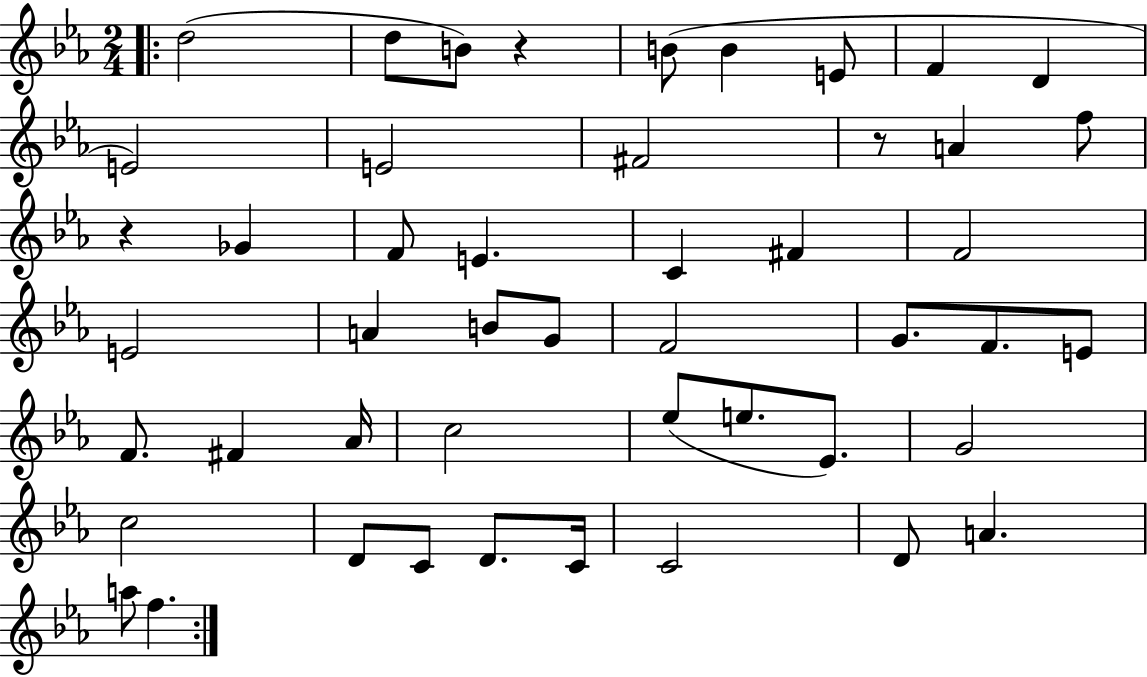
D5/h D5/e B4/e R/q B4/e B4/q E4/e F4/q D4/q E4/h E4/h F#4/h R/e A4/q F5/e R/q Gb4/q F4/e E4/q. C4/q F#4/q F4/h E4/h A4/q B4/e G4/e F4/h G4/e. F4/e. E4/e F4/e. F#4/q Ab4/s C5/h Eb5/e E5/e. Eb4/e. G4/h C5/h D4/e C4/e D4/e. C4/s C4/h D4/e A4/q. A5/e F5/q.